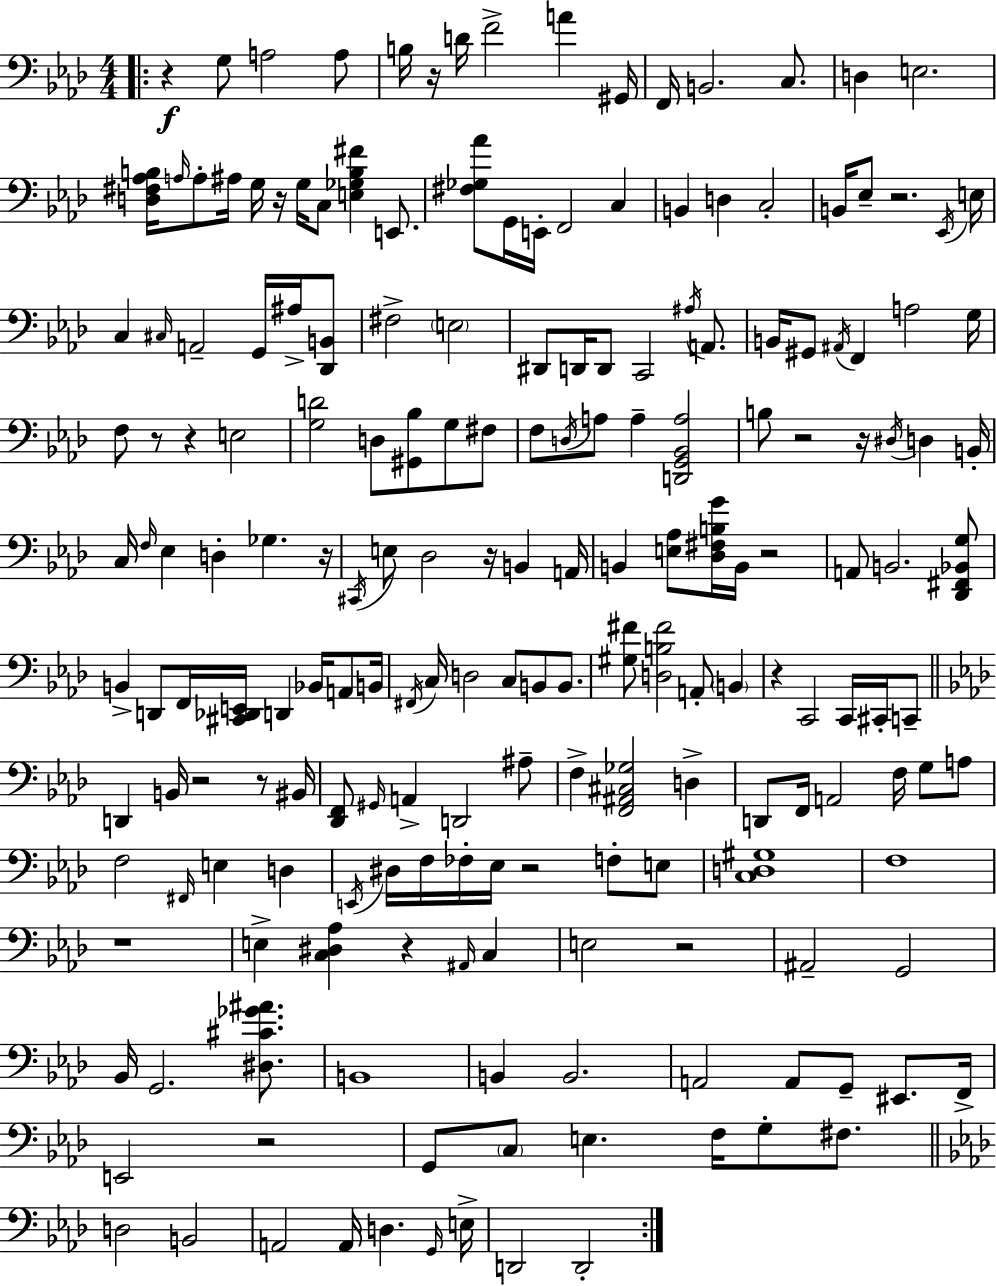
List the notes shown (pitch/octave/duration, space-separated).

R/q G3/e A3/h A3/e B3/s R/s D4/s F4/h A4/q G#2/s F2/s B2/h. C3/e. D3/q E3/h. [D3,F#3,Ab3,B3]/s {A3/s} A3/e A#3/s G3/s R/s G3/s C3/e [E3,Gb3,B3,F#4]/q E2/e. [F#3,Gb3,Ab4]/e G2/s E2/s F2/h C3/q B2/q D3/q C3/h B2/s Eb3/e R/h. {Eb2/s} E3/s C3/q {C#3/s} A2/h G2/s A#3/s [Db2,B2]/e F#3/h E3/h D#2/e D2/s D2/e C2/h {A#3/s} A2/e. B2/s G#2/e {A#2/s} F2/q A3/h G3/s F3/e R/e R/q E3/h [G3,D4]/h D3/e [G#2,Bb3]/e G3/e F#3/e F3/e {D3/s} A3/e A3/q [D2,G2,Bb2,A3]/h B3/e R/h R/s {D#3/s} D3/q B2/s C3/s {F3/s} Eb3/q D3/q Gb3/q. R/s {C#2/s} E3/e Db3/h R/s B2/q A2/s B2/q [E3,Ab3]/e [Db3,F#3,B3,G4]/s B2/s R/h A2/e B2/h. [Db2,F#2,Bb2,G3]/e B2/q D2/e F2/s [C#2,Db2,E2]/s D2/q Bb2/s A2/e B2/s {F#2/s} C3/s D3/h C3/e B2/e B2/e. [G#3,F#4]/e [D3,B3,F#4]/h A2/e B2/q R/q C2/h C2/s C#2/s C2/e D2/q B2/s R/h R/e B#2/s [Db2,F2]/e {G#2/s} A2/q D2/h A#3/e F3/q [F2,A#2,C#3,Gb3]/h D3/q D2/e F2/s A2/h F3/s G3/e A3/e F3/h {F#2/s} E3/q D3/q {E2/s} D#3/s F3/s Fb3/s Eb3/s R/h F3/e E3/e [C3,D3,G#3]/w F3/w R/w E3/q [C3,D#3,Ab3]/q R/q {A#2/s} C3/q E3/h R/h A#2/h G2/h Bb2/s G2/h. [D#3,C#4,Gb4,A#4]/e. B2/w B2/q B2/h. A2/h A2/e G2/e E#2/e. F2/s E2/h R/h G2/e C3/e E3/q. F3/s G3/e F#3/e. D3/h B2/h A2/h A2/s D3/q. {G2/s} E3/s D2/h D2/h